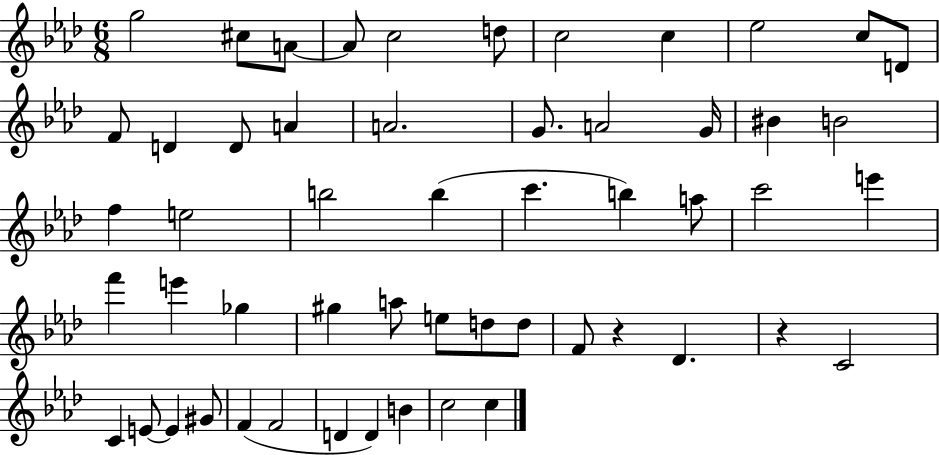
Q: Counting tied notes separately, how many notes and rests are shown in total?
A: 54